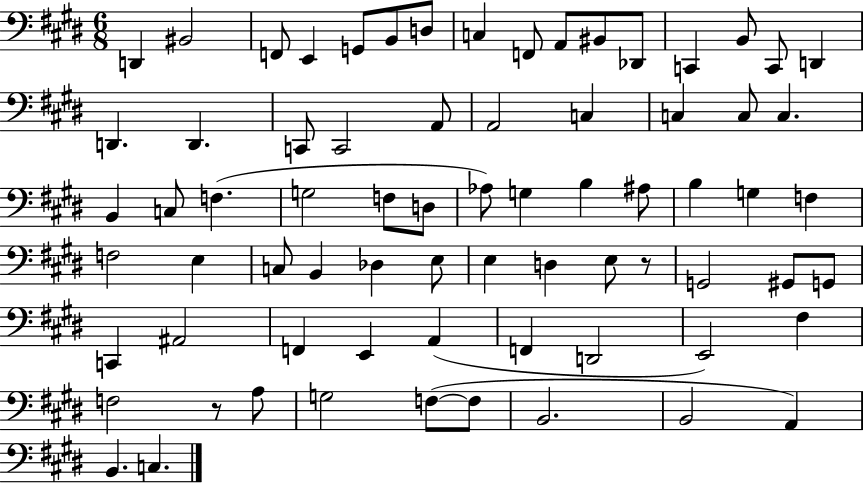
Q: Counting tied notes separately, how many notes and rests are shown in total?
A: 72